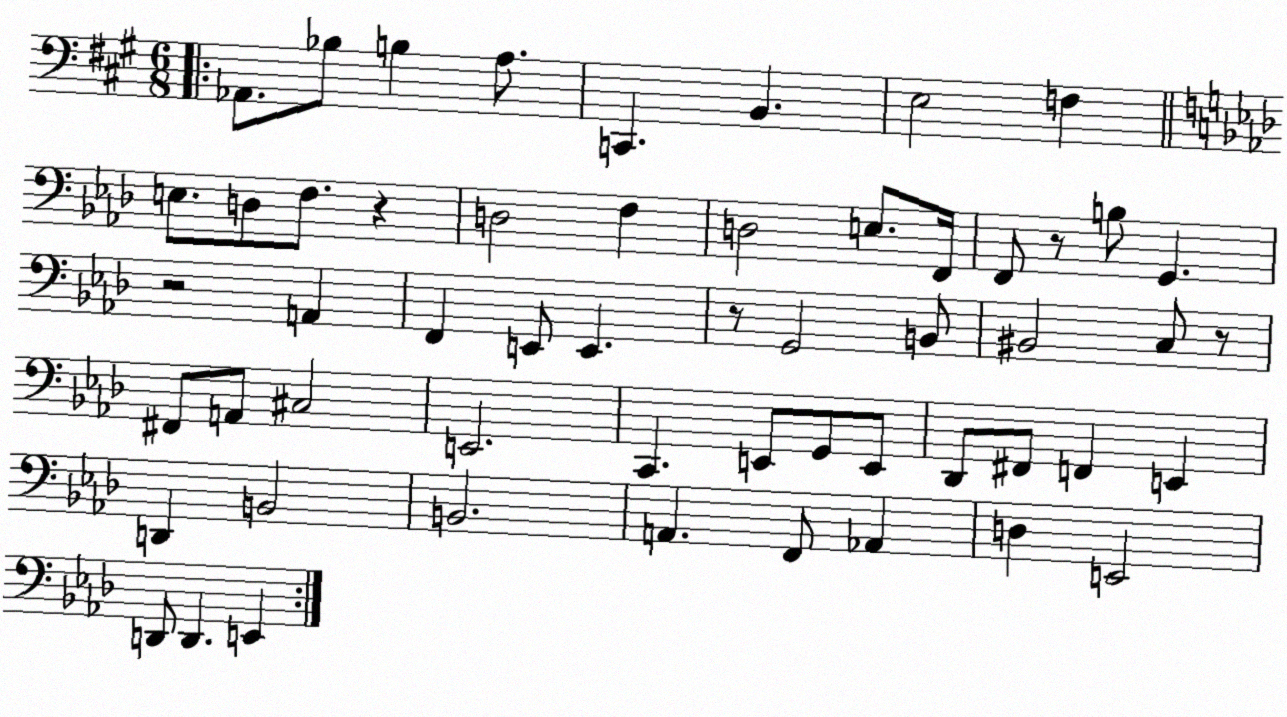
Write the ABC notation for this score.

X:1
T:
M:6/8
L:1/8
K:A clef=bass
|: _A,,3/2 _B, =B,2 =A,3/2 | =C,,3 B,,3 | E,4 =F,2 ||
K:Fm clef=bass
=E,3/2 =D, F,3/2 z2 | =D,4 F,2 | =D,4 =E,3/2 F,,/2 | F,, z =B, G,,3 |
z4 =A,,2 | F,,2 =E,, =E,,3 | z G,,4 =B,, | ^B,,4 C, z |
^F,, =A,, ^C,4 | =E,,6 | C,,3 =E,, G,, =E,, | D,, ^F,, =F,,2 =E,,2 |
=D,,2 =B,,4 | =B,,6 | =A,,3 F,, _A,,2 | =D,2 =E,,4 |
=D,, =D,,3 =E,,2 :|